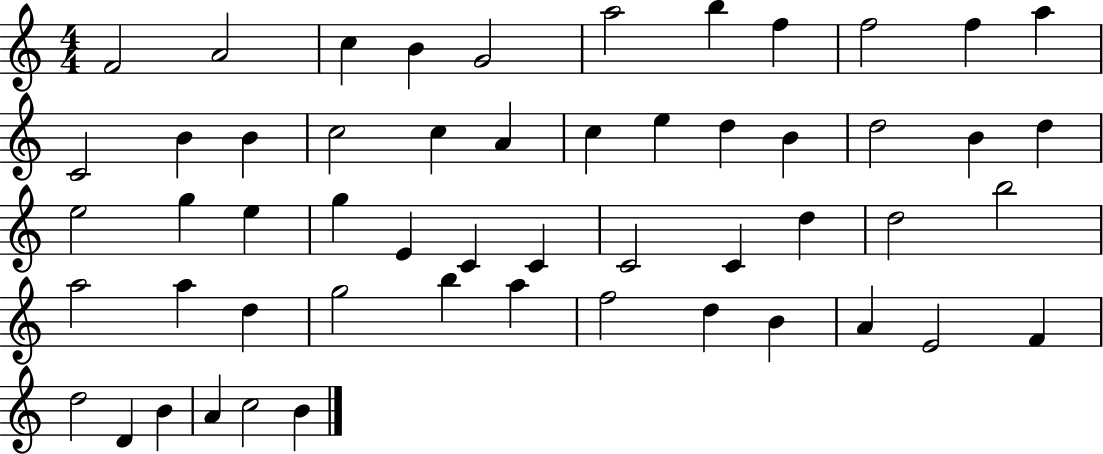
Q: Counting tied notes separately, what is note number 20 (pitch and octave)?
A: D5